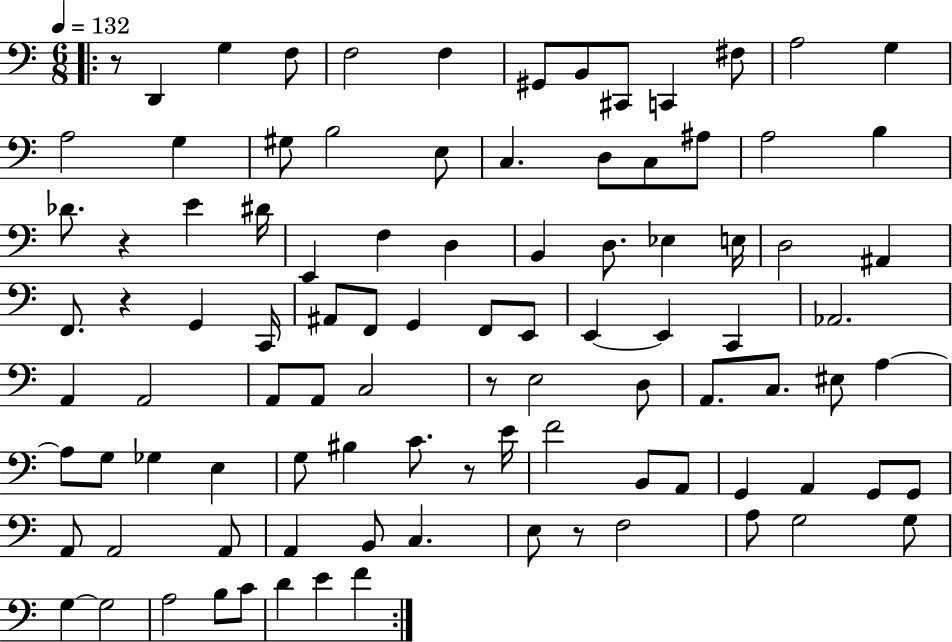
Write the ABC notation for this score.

X:1
T:
M:6/8
L:1/8
Q:1/4=132
K:C clef=bass
|: z D,,2 G,2 F, | F,4 F,2 | ^G,, B,, ^C,, =C,,2 ^F, | A,4 G,2 |
A,4 G,2 | ^G, B,4 E, | C,3 D, C, ^A, | A,4 B,2 |
_D3/2 z2 E2 ^D/2 | E,,2 F,2 D,2 | B,,2 D,3/2 _E,2 =E,/2 | D,4 ^A,,2 |
F,,3/2 z2 G,,2 C,,/2 | ^A,, F,, G,,2 F,, E,, | E,,2- E,,2 C,,2 | _A,,6 |
A,,2 A,,4 | A,, A,, C,4 | z E,4 D, | A,,3/2 C,3/2 ^E, A,2- |
A, G, _G,2 E,2 | G, ^B,2 C3/2 z E/2 | F4 B,, A,, | G,,2 A,,2 G,, G,, |
A,, A,,4 A,, | A,,2 B,, C,3 | E, z F,4 | A, G,4 G, |
G,2- G,4 | A,4 B, C | D2 E2 F2 :|